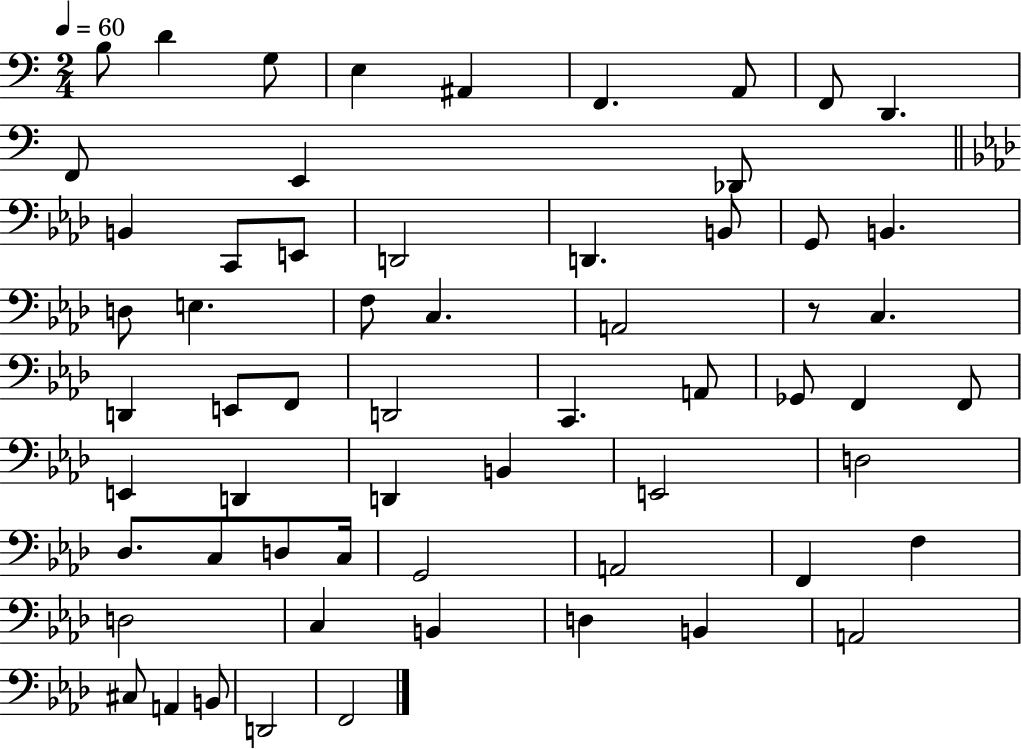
B3/e D4/q G3/e E3/q A#2/q F2/q. A2/e F2/e D2/q. F2/e E2/q Db2/e B2/q C2/e E2/e D2/h D2/q. B2/e G2/e B2/q. D3/e E3/q. F3/e C3/q. A2/h R/e C3/q. D2/q E2/e F2/e D2/h C2/q. A2/e Gb2/e F2/q F2/e E2/q D2/q D2/q B2/q E2/h D3/h Db3/e. C3/e D3/e C3/s G2/h A2/h F2/q F3/q D3/h C3/q B2/q D3/q B2/q A2/h C#3/e A2/q B2/e D2/h F2/h